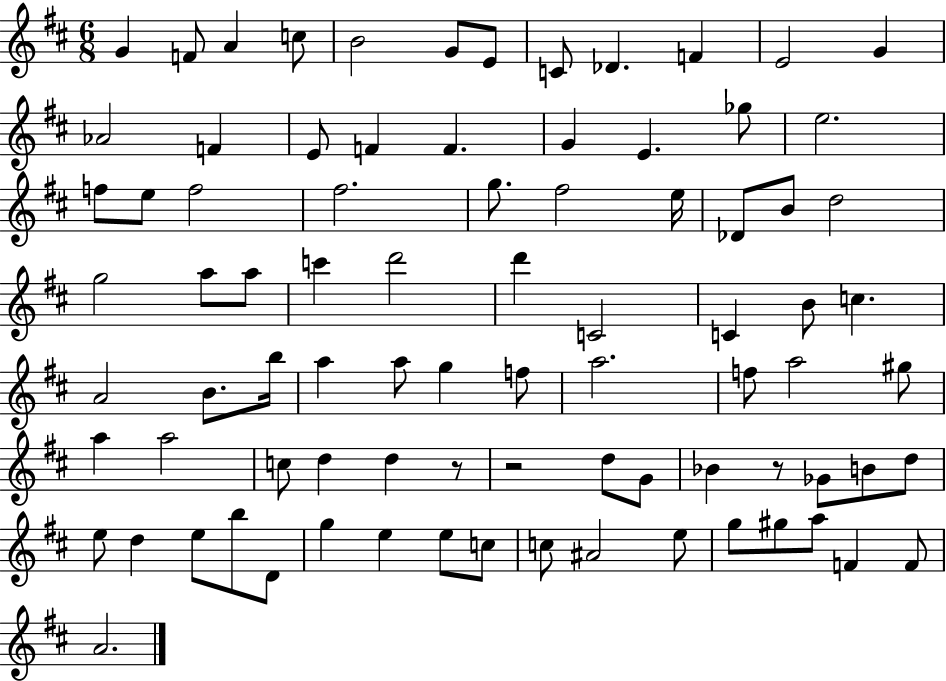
{
  \clef treble
  \numericTimeSignature
  \time 6/8
  \key d \major
  g'4 f'8 a'4 c''8 | b'2 g'8 e'8 | c'8 des'4. f'4 | e'2 g'4 | \break aes'2 f'4 | e'8 f'4 f'4. | g'4 e'4. ges''8 | e''2. | \break f''8 e''8 f''2 | fis''2. | g''8. fis''2 e''16 | des'8 b'8 d''2 | \break g''2 a''8 a''8 | c'''4 d'''2 | d'''4 c'2 | c'4 b'8 c''4. | \break a'2 b'8. b''16 | a''4 a''8 g''4 f''8 | a''2. | f''8 a''2 gis''8 | \break a''4 a''2 | c''8 d''4 d''4 r8 | r2 d''8 g'8 | bes'4 r8 ges'8 b'8 d''8 | \break e''8 d''4 e''8 b''8 d'8 | g''4 e''4 e''8 c''8 | c''8 ais'2 e''8 | g''8 gis''8 a''8 f'4 f'8 | \break a'2. | \bar "|."
}